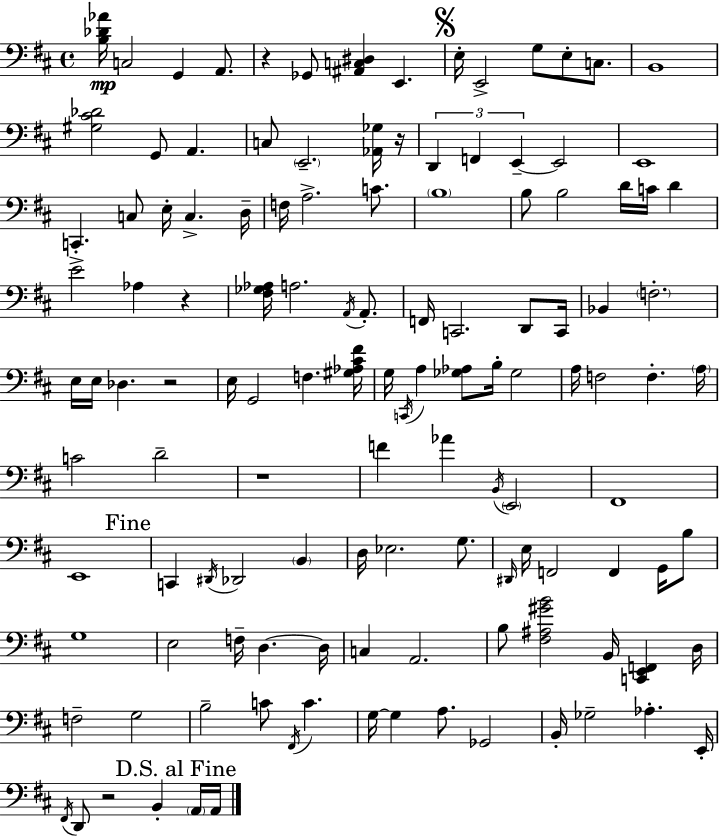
[B3,Db4,Ab4]/s C3/h G2/q A2/e. R/q Gb2/e [A#2,C3,D#3]/q E2/q. E3/s E2/h G3/e E3/e C3/e. B2/w [G#3,C#4,Db4]/h G2/e A2/q. C3/e E2/h. [Ab2,Gb3]/s R/s 3(D2/q F2/q E2/q) E2/h E2/w C2/q. C3/e E3/s C3/q. D3/s F3/s A3/h. C4/e. B3/w B3/e B3/h D4/s C4/s D4/q E4/h Ab3/q R/q [F#3,Gb3,Ab3]/s A3/h. {A2/s} A2/e. F2/s C2/h. D2/e C2/s Bb2/q F3/h. E3/s E3/s Db3/q. R/h E3/s G2/h F3/q. [G#3,Ab3,C#4,F#4]/s G3/s {C2/s} A3/q [Gb3,Ab3]/e B3/s Gb3/h A3/s F3/h F3/q. A3/s C4/h D4/h R/w F4/q Ab4/q {B2/s} E2/h F#2/w E2/w C2/q {D#2/s} Db2/h B2/q D3/s Eb3/h. G3/e. {D#2/s} E3/s F2/h F2/q G2/s B3/e G3/w E3/h F3/s D3/q. D3/s C3/q A2/h. B3/e [F#3,A#3,G#4,B4]/h B2/s [C2,E2,F2]/q D3/s F3/h G3/h B3/h C4/e {F#2/s} C4/q. G3/s G3/q A3/e. Gb2/h B2/s Gb3/h Ab3/q. E2/s {F#2/s} D2/e R/h B2/q A2/s A2/s